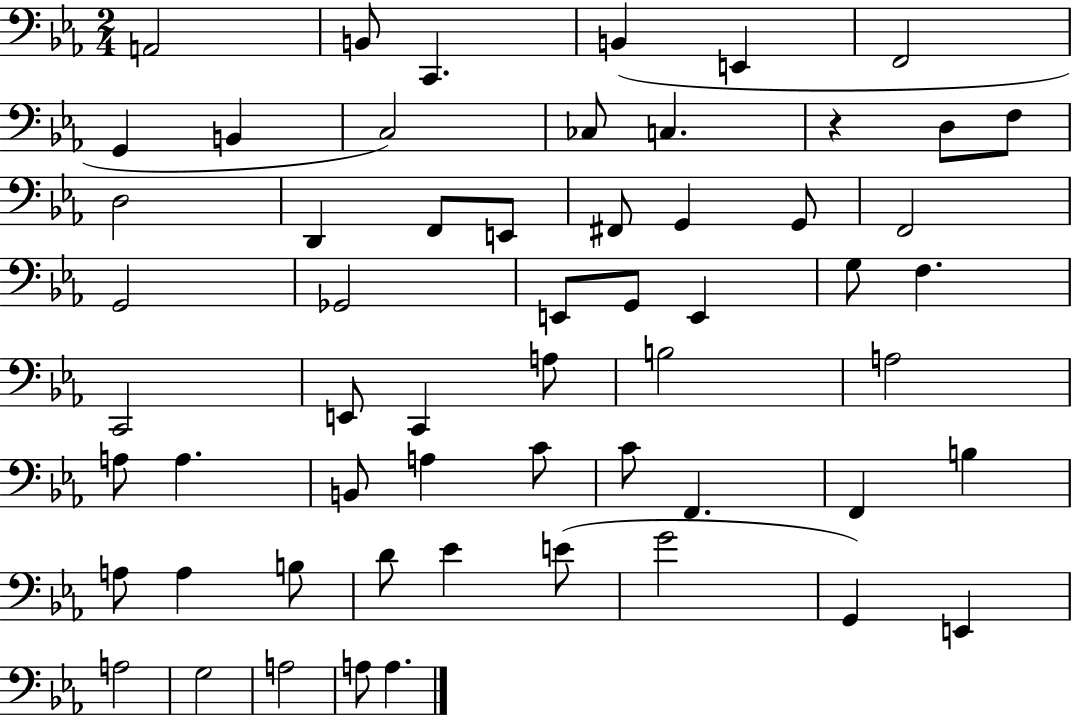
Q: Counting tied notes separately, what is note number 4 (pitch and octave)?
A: B2